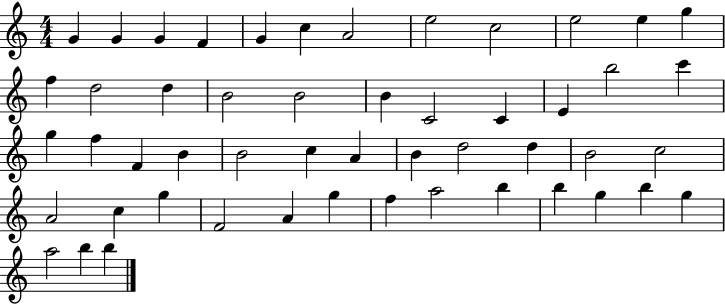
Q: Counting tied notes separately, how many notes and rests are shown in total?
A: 51